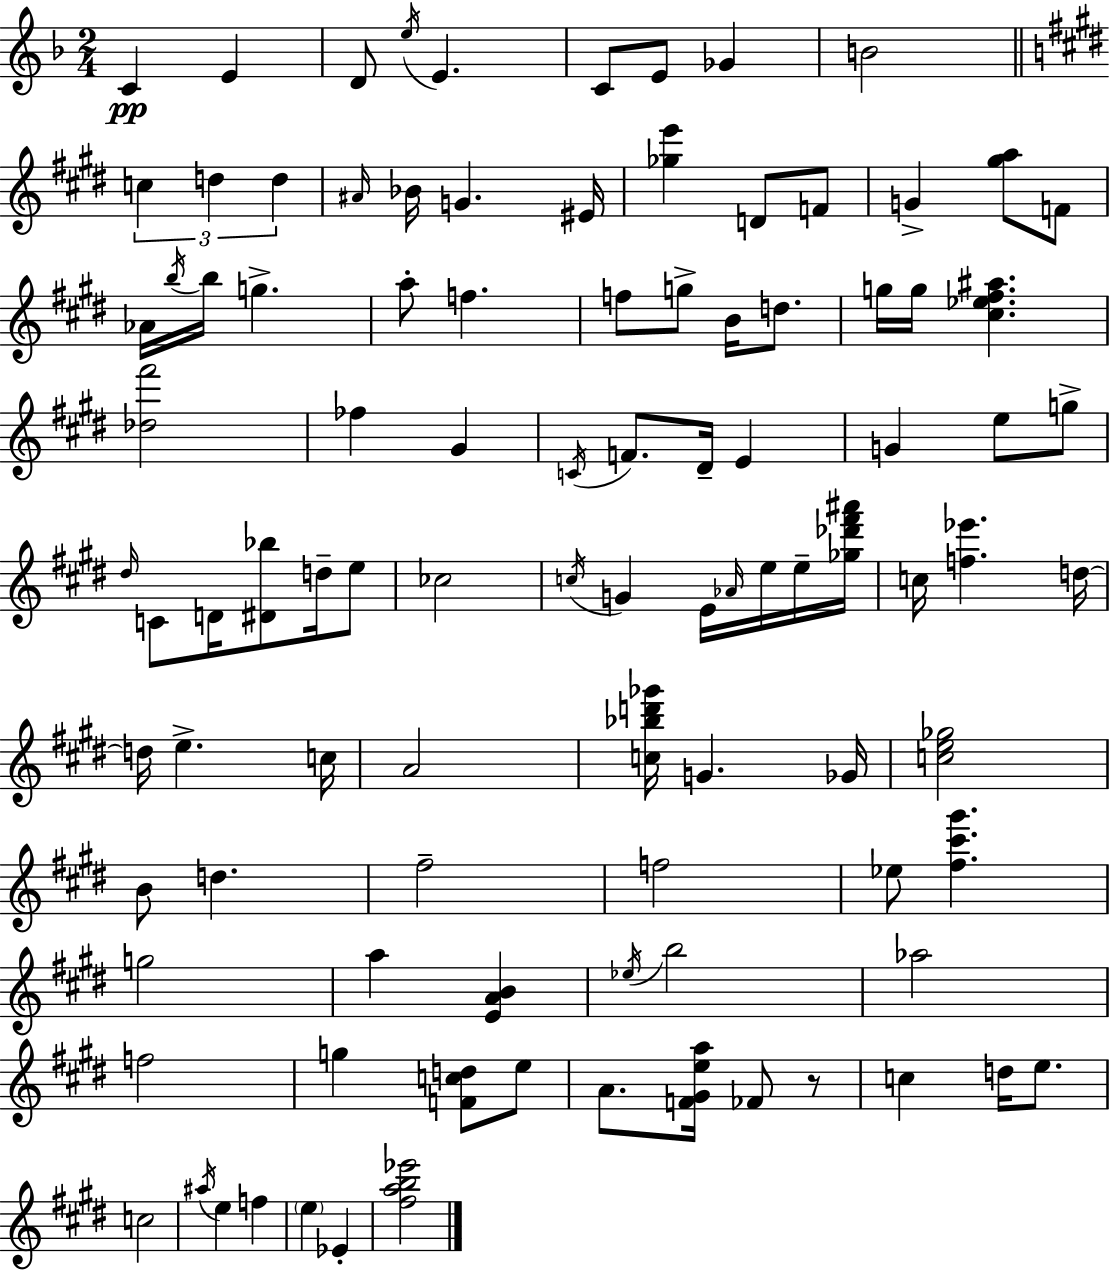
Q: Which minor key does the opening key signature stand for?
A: D minor